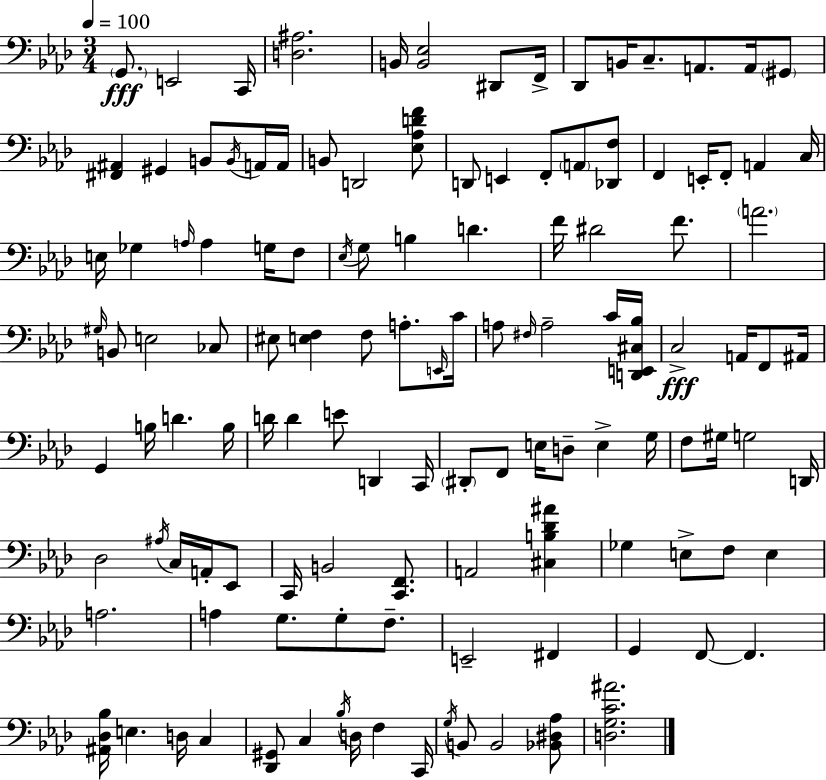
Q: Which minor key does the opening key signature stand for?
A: F minor